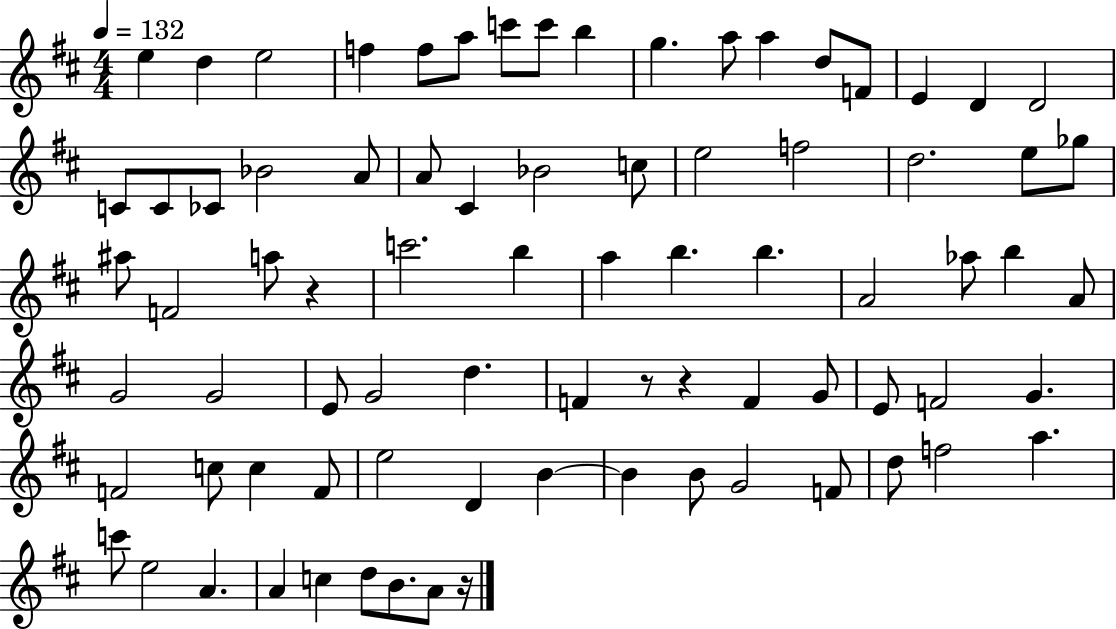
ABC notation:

X:1
T:
M:4/4
L:1/8
Q:1/4=132
K:D
e2 d2 e4 | =f2 =f a =c' =c' b2 | g3 a a2 d =F | E2 D2 D4 |
=C =C _C _B4 A | A C2 _B4 =c | e4 =f4 | d6 e _g |
^a =F4 =a z2 | =c'6 b2 | a2 b3 b3 | A4 _a b2 =A |
G4 G4 | E G4 d3 | =F2 z z2 =F2 G | E =F4 G3 |
=F4 =c =c2 =F | e4 D2 B2- | B2 B G4 =F | d =f4 a3 |
=c' e4 A3 | A2 =c2 d B3/2 A z/2 |]